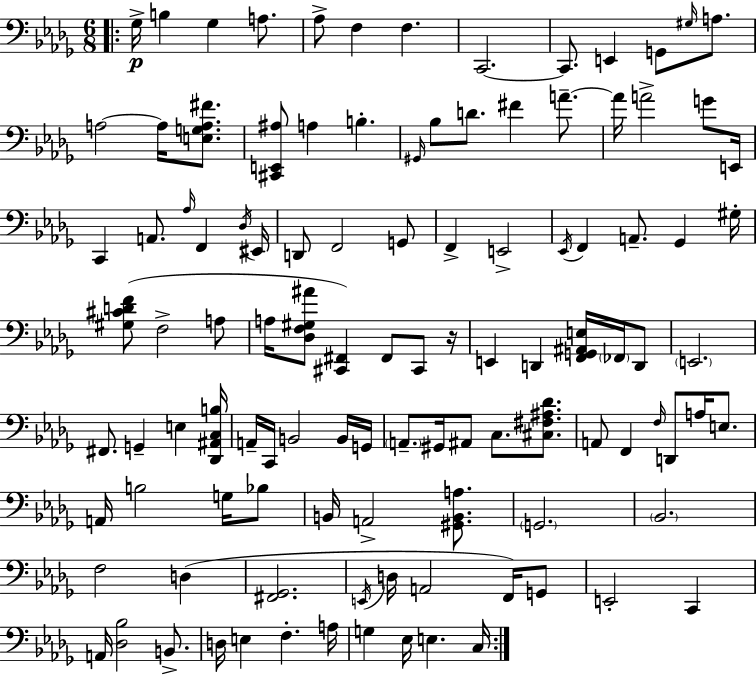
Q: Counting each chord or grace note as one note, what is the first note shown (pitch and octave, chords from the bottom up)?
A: Gb3